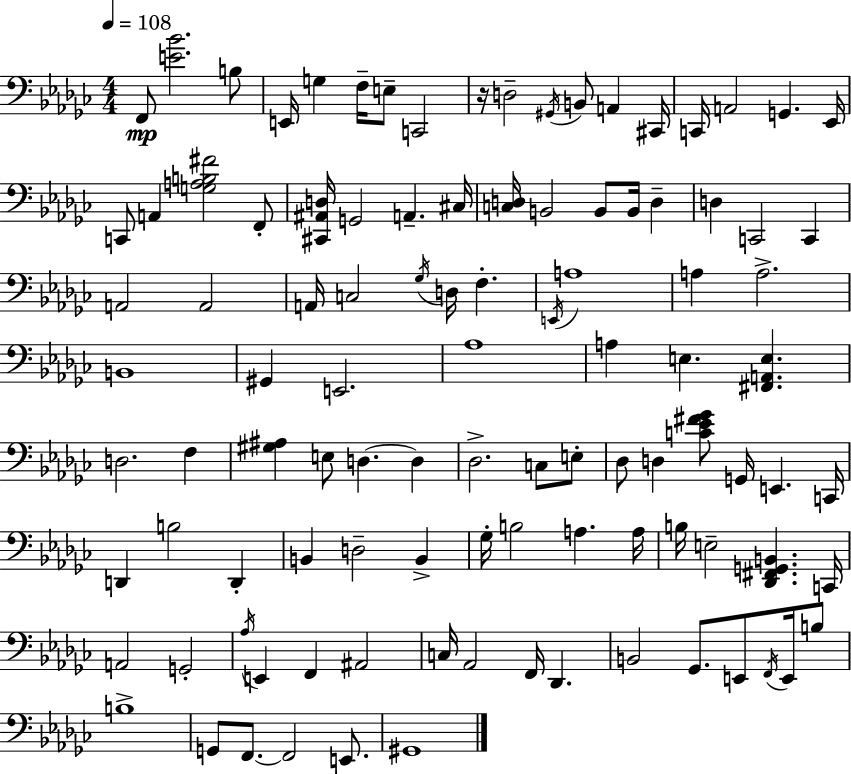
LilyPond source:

{
  \clef bass
  \numericTimeSignature
  \time 4/4
  \key ees \minor
  \tempo 4 = 108
  f,8\mp <e' bes'>2. b8 | e,16 g4 f16-- e8-- c,2 | r16 d2-- \acciaccatura { gis,16 } b,8 a,4 cis,16 | c,16 a,2 g,4. ees,16 | \break c,8 a,4 <g a b fis'>2 f,8-. | <cis, ais, d>16 g,2 a,4.-- cis16 | <c d>16 b,2 b,8 b,16 d4-- | d4 c,2 c,4 | \break a,2 a,2 | a,16 c2 \acciaccatura { ges16 } d16 f4.-. | \acciaccatura { e,16 } a1 | a4 a2.-> | \break b,1 | gis,4 e,2. | aes1 | a4 e4. <fis, a, e>4. | \break d2. f4 | <gis ais>4 e8 d4.~ d4 | des2.-> c8 e8-. | des8 d4 <c' ees' fis' ges'>8 g,16 e,4. c,16 | \break d,4 b2 d,4-. | b,4 d2-- b,4-> | ges16-. b2 a4. a16 | b16 e2-- <des, fis, g, b,>4. c,16 | \break a,2 g,2-. | \acciaccatura { aes16 } e,4 f,4 ais,2 | c16 aes,2 f,16 des,4. | b,2 ges,8. e,8 \acciaccatura { f,16 } e,16 b8 | \break b1-> | g,8 f,8.~ f,2 e,8. | gis,1 | \bar "|."
}